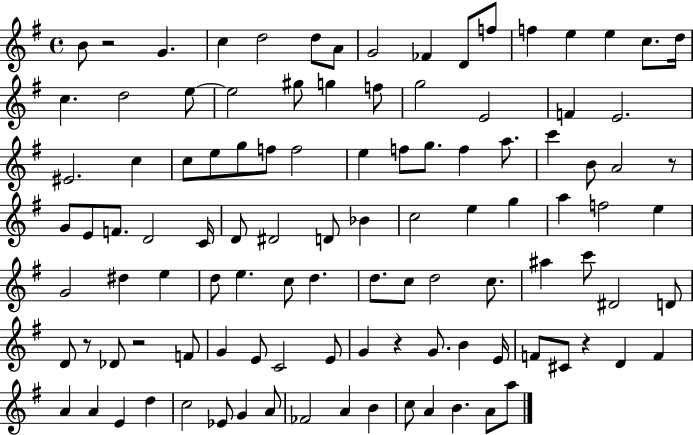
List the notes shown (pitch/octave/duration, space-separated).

B4/e R/h G4/q. C5/q D5/h D5/e A4/e G4/h Fb4/q D4/e F5/e F5/q E5/q E5/q C5/e. D5/s C5/q. D5/h E5/e E5/h G#5/e G5/q F5/e G5/h E4/h F4/q E4/h. E#4/h. C5/q C5/e E5/e G5/e F5/e F5/h E5/q F5/e G5/e. F5/q A5/e. C6/q B4/e A4/h R/e G4/e E4/e F4/e. D4/h C4/s D4/e D#4/h D4/e Bb4/q C5/h E5/q G5/q A5/q F5/h E5/q G4/h D#5/q E5/q D5/e E5/q. C5/e D5/q. D5/e. C5/e D5/h C5/e. A#5/q C6/e D#4/h D4/e D4/e R/e Db4/e R/h F4/e G4/q E4/e C4/h E4/e G4/q R/q G4/e. B4/q E4/s F4/e C#4/e R/q D4/q F4/q A4/q A4/q E4/q D5/q C5/h Eb4/e G4/q A4/e Fb4/h A4/q B4/q C5/e A4/q B4/q. A4/e A5/e